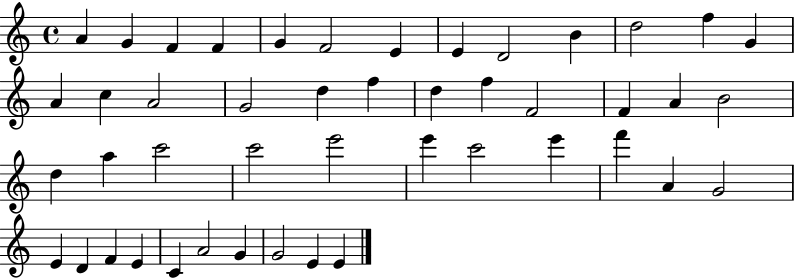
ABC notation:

X:1
T:
M:C
L:1/8
K:C
A2 G2 F2 F2 | G2 F4 E2 | E2 D4 B2 | d4 f2 G2 |
A2 c2 A4 | G4 d2 f2 | d2 f2 F4 | F2 A2 B4 |
d2 a2 c'4 | c'4 e'4 | e'2 c'4 e'2 | f'2 A2 G4 |
E2 D2 F2 E2 | C2 A4 G2 | G4 E2 E2 |]